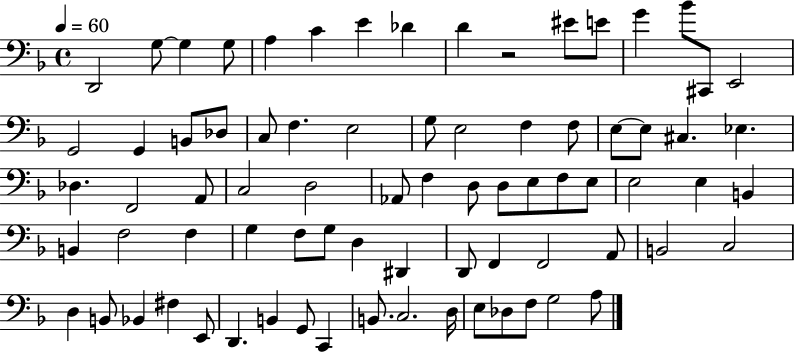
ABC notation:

X:1
T:
M:C
L:1/8
Q:1/4=60
K:F clef=bass
D,,4 G,- G,2 G, | A,2 C2 E2 _D2 | D2 z4 ^E =E | G2 B ^C,, E,,4 |
G,,4 G,,2 =B,, _D, | C, F,3 E,4 | G, E,4 F,2 F, | E,- E, ^C,3 _E,3 |
_D,3 F,,4 A,, | C,4 D,4 | _A,, F,2 D, D, E, F, E, | E,4 E,2 =B,,2 |
=B,,2 F,4 F,2 | G,2 F, G, D,2 ^D,,2 | D,, F,,2 F,,4 A,, | =B,,4 C,4 |
D,2 =B,, _B,,2 ^F,2 E,, | D,,3 =B,,2 G,, C,,2 | =B,,3/2 C,6 D,/2 | E, _D, F, G,4 A, |]